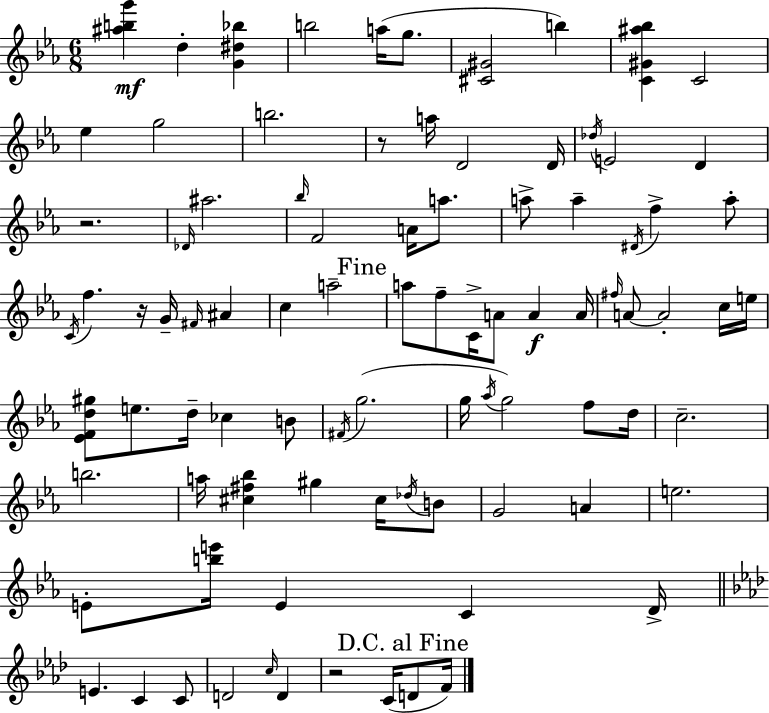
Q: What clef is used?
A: treble